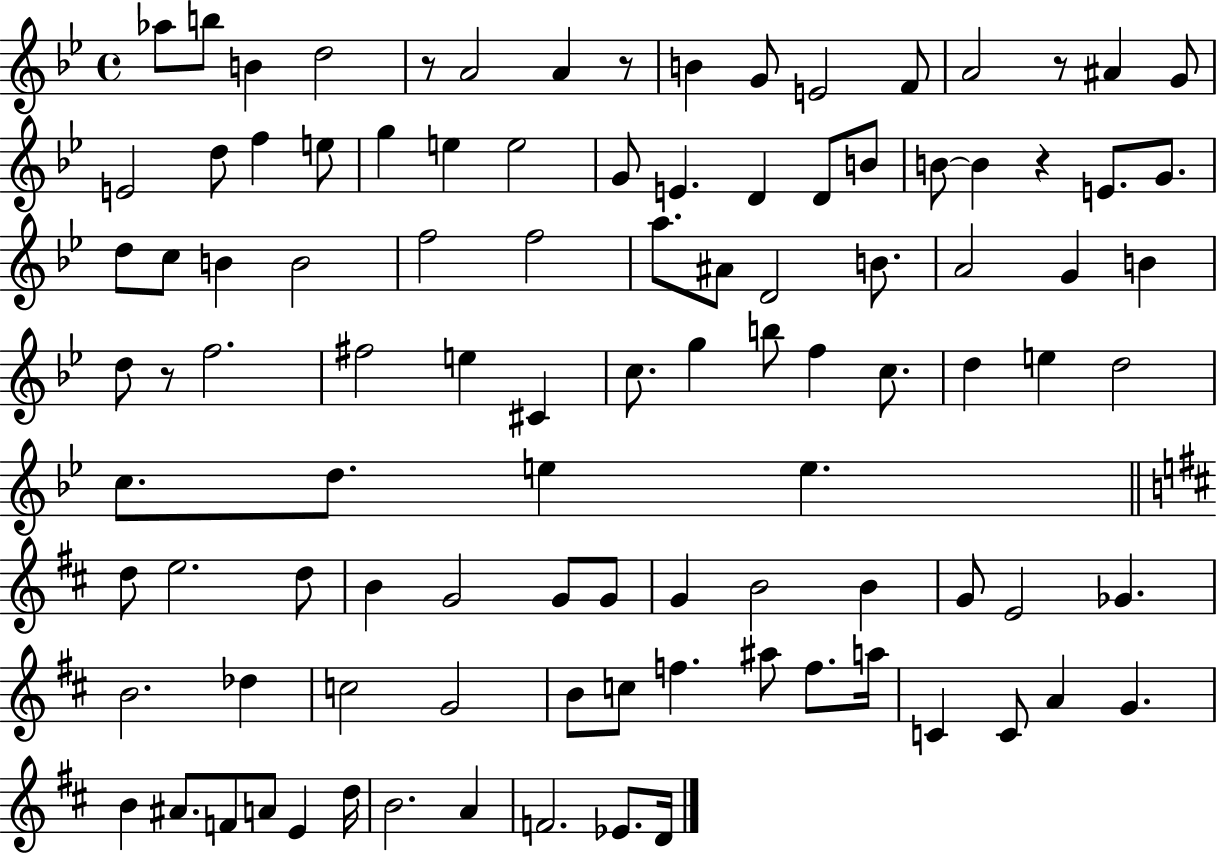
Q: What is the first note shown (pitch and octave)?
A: Ab5